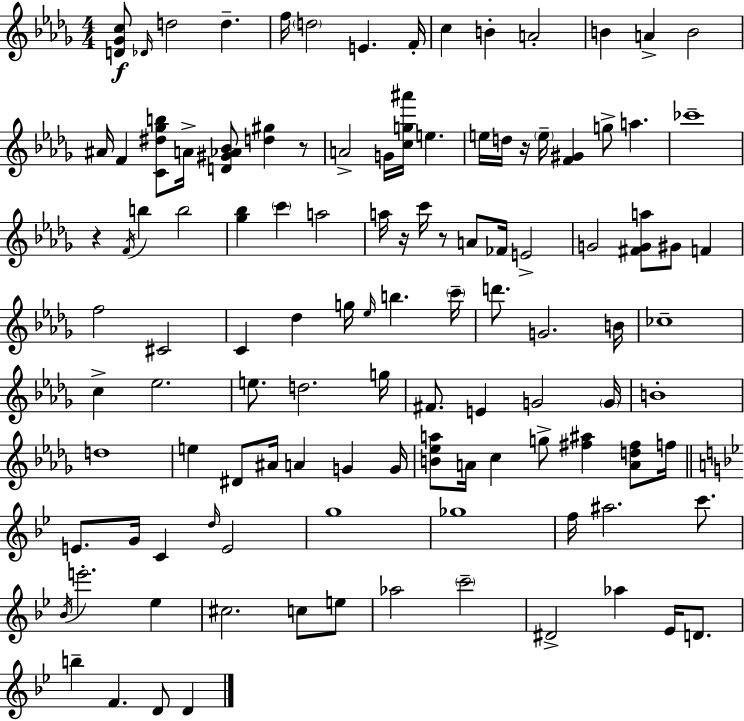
{
  \clef treble
  \numericTimeSignature
  \time 4/4
  \key bes \minor
  <d' ges' c''>8\f \grace { des'16 } d''2 d''4.-- | f''16 \parenthesize d''2 e'4. f'16-. | c''4 b'4-. a'2-. | b'4 a'4-> b'2 | \break ais'16 f'4 <c' dis'' ges'' b''>8 a'16-> <d' gis' aes' bes'>8 <d'' gis''>4 r8 | a'2-> g'16 <c'' g'' ais'''>16 e''4. | e''16 d''16 r16 \parenthesize e''16-- <f' gis'>4 g''8-> a''4. | ces'''1-- | \break r4 \acciaccatura { f'16 } b''4 b''2 | <ges'' bes''>4 \parenthesize c'''4 a''2 | a''16 r16 c'''16 r8 a'8 fes'16 e'2-> | g'2 <fis' g' a''>8 gis'8 f'4 | \break f''2 cis'2 | c'4 des''4 g''16 \grace { ees''16 } b''4. \parenthesize c'''16-- | d'''8. g'2. b'16 | ces''1-- | \break c''4-> ees''2. | e''8. d''2. g''16 | fis'8. e'4 g'2 \parenthesize g'16 | b'1-. | \break d''1 | e''4 dis'8 ais'16 a'4 g'4 g'16 | <b' ees'' a''>8 a'16 c''4 g''8-> <fis'' ais''>4 <a' d'' fis''>8 f''16 | \bar "||" \break \key bes \major e'8. g'16 c'4 \grace { d''16 } e'2 | g''1 | ges''1 | f''16 ais''2. c'''8. | \break \acciaccatura { bes'16 } e'''2.-. ees''4 | cis''2. c''8 e''8 | aes''2 \parenthesize c'''2-- | dis'2-> aes''4 ees'16 d'8. | \break b''4-- f'4. d'8 d'4 | \bar "|."
}